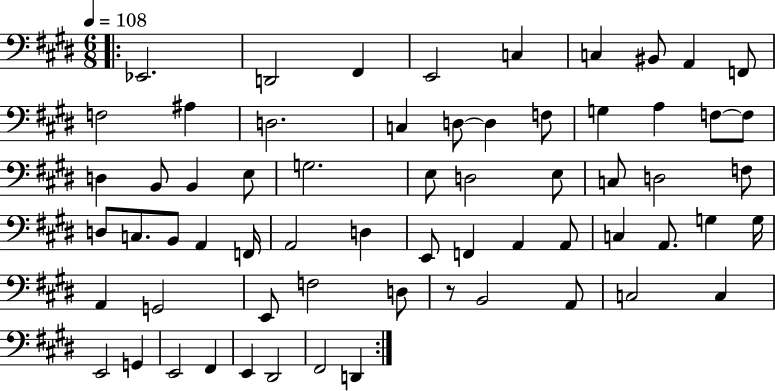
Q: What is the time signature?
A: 6/8